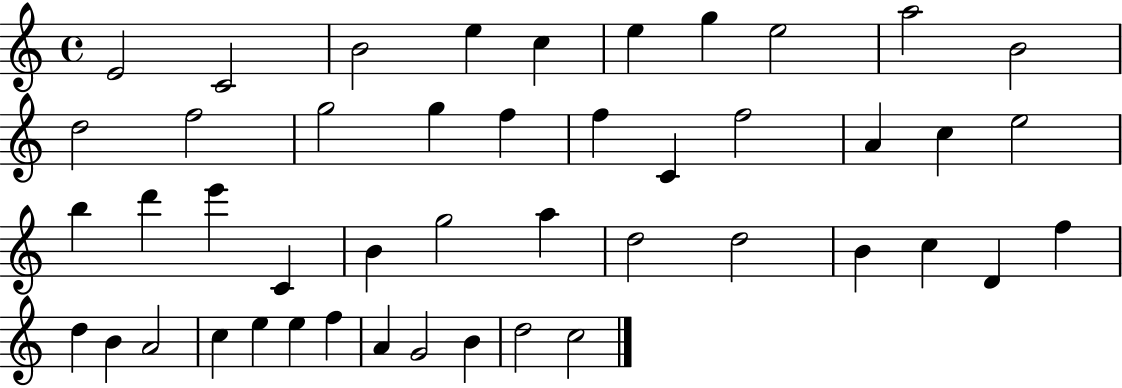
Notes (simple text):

E4/h C4/h B4/h E5/q C5/q E5/q G5/q E5/h A5/h B4/h D5/h F5/h G5/h G5/q F5/q F5/q C4/q F5/h A4/q C5/q E5/h B5/q D6/q E6/q C4/q B4/q G5/h A5/q D5/h D5/h B4/q C5/q D4/q F5/q D5/q B4/q A4/h C5/q E5/q E5/q F5/q A4/q G4/h B4/q D5/h C5/h